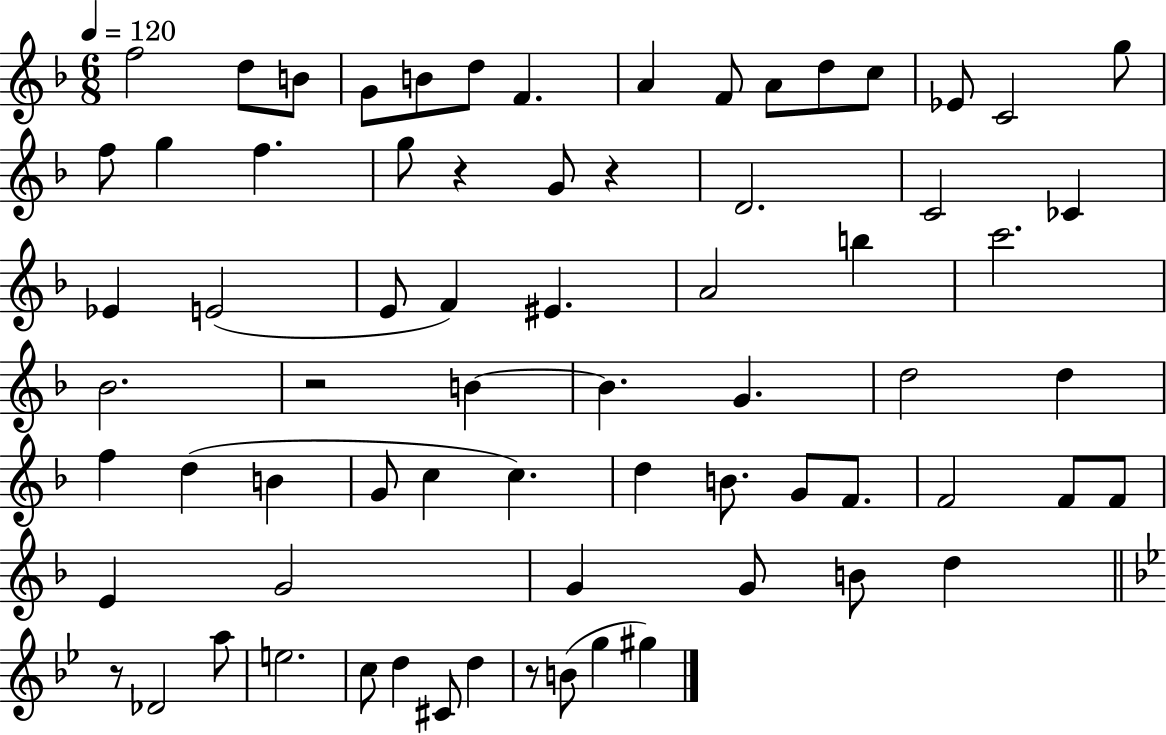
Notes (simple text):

F5/h D5/e B4/e G4/e B4/e D5/e F4/q. A4/q F4/e A4/e D5/e C5/e Eb4/e C4/h G5/e F5/e G5/q F5/q. G5/e R/q G4/e R/q D4/h. C4/h Cb4/q Eb4/q E4/h E4/e F4/q E#4/q. A4/h B5/q C6/h. Bb4/h. R/h B4/q B4/q. G4/q. D5/h D5/q F5/q D5/q B4/q G4/e C5/q C5/q. D5/q B4/e. G4/e F4/e. F4/h F4/e F4/e E4/q G4/h G4/q G4/e B4/e D5/q R/e Db4/h A5/e E5/h. C5/e D5/q C#4/e D5/q R/e B4/e G5/q G#5/q